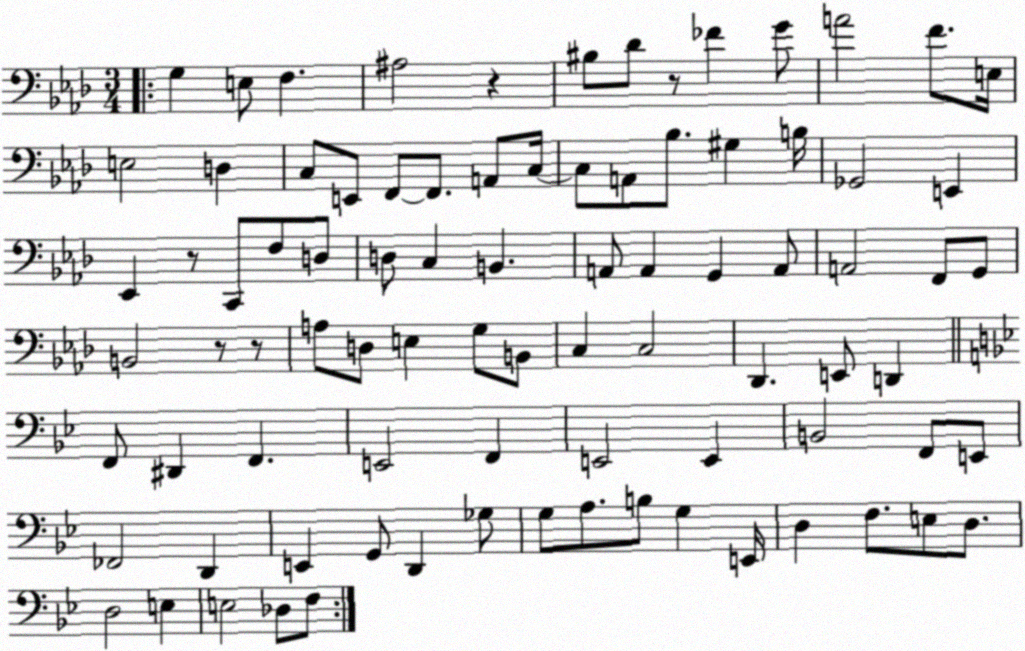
X:1
T:
M:3/4
L:1/8
K:Ab clef=bass
|: G,2 =E, F,3 | ^A,4 z2 | ^B, D z _F2 G | =A4 F3/2 =E,/2 |
=E,4 =D,2 | C, =E,, F,,- F,,3/2 =A,, C,/2- | C, =A,, B,3/2 ^G,2 =B,/2 | _G,,4 =E,,2 |
E,,2 z C,, F, =D, | =D, C,2 =B,,3 | =A,, =A,,2 G,,2 =A,, | =A,,4 F,, G,, |
=B,,4 z z | =A, =D, =E,2 G, =B,, | C,2 C,4 | D,,3 =E,, =D,,2 ||
K:Bb clef=bass
F,, ^D,,2 F,,3 | =E,,4 F,,2 | =E,,4 =E,,2 | =B,,4 F,, =E,, |
_F,,4 D,,2 | =E,,2 G,, D,,2 _G, | G, A,3/2 =B, G,2 =E,,/2 | D,2 F,3/2 =E, D,3/2 |
D,4 =E,2 | =E,4 _D, F, :|